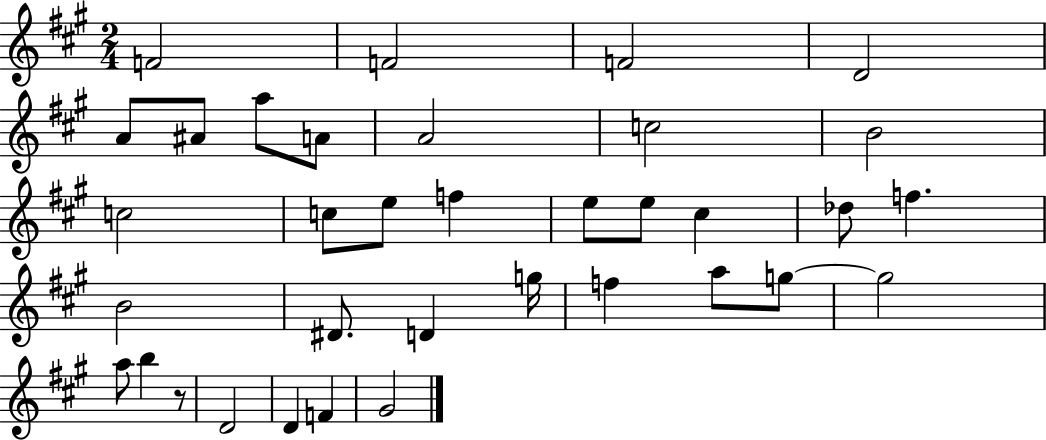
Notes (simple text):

F4/h F4/h F4/h D4/h A4/e A#4/e A5/e A4/e A4/h C5/h B4/h C5/h C5/e E5/e F5/q E5/e E5/e C#5/q Db5/e F5/q. B4/h D#4/e. D4/q G5/s F5/q A5/e G5/e G5/h A5/e B5/q R/e D4/h D4/q F4/q G#4/h